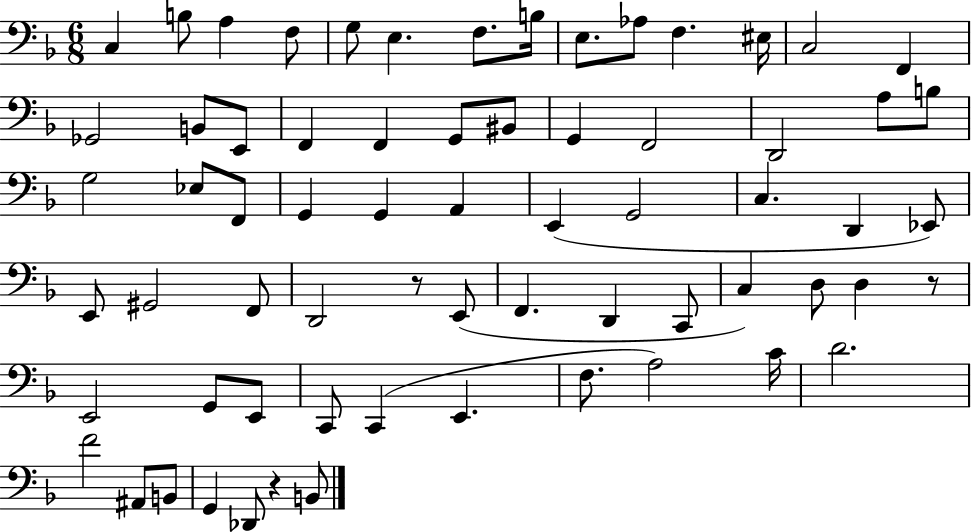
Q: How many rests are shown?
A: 3